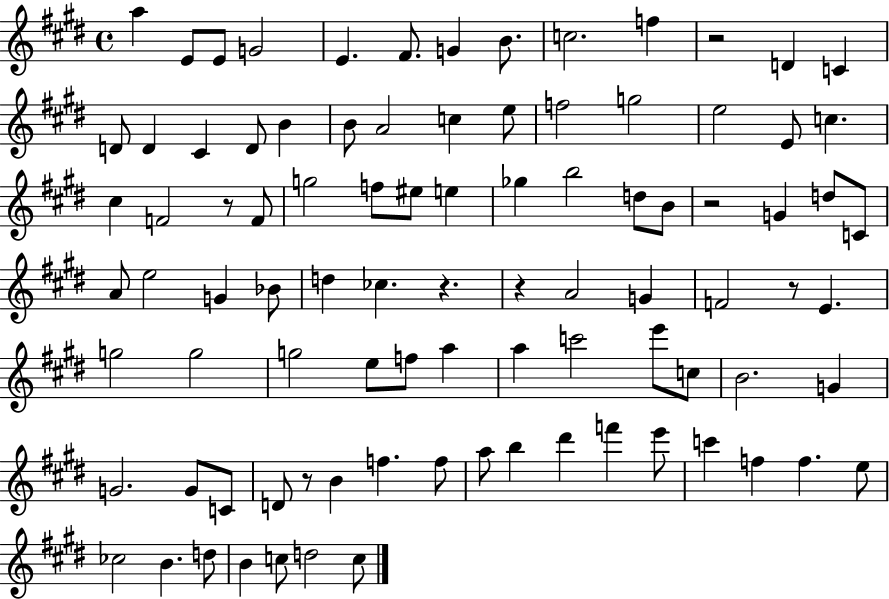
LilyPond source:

{
  \clef treble
  \time 4/4
  \defaultTimeSignature
  \key e \major
  a''4 e'8 e'8 g'2 | e'4. fis'8. g'4 b'8. | c''2. f''4 | r2 d'4 c'4 | \break d'8 d'4 cis'4 d'8 b'4 | b'8 a'2 c''4 e''8 | f''2 g''2 | e''2 e'8 c''4. | \break cis''4 f'2 r8 f'8 | g''2 f''8 eis''8 e''4 | ges''4 b''2 d''8 b'8 | r2 g'4 d''8 c'8 | \break a'8 e''2 g'4 bes'8 | d''4 ces''4. r4. | r4 a'2 g'4 | f'2 r8 e'4. | \break g''2 g''2 | g''2 e''8 f''8 a''4 | a''4 c'''2 e'''8 c''8 | b'2. g'4 | \break g'2. g'8 c'8 | d'8 r8 b'4 f''4. f''8 | a''8 b''4 dis'''4 f'''4 e'''8 | c'''4 f''4 f''4. e''8 | \break ces''2 b'4. d''8 | b'4 c''8 d''2 c''8 | \bar "|."
}